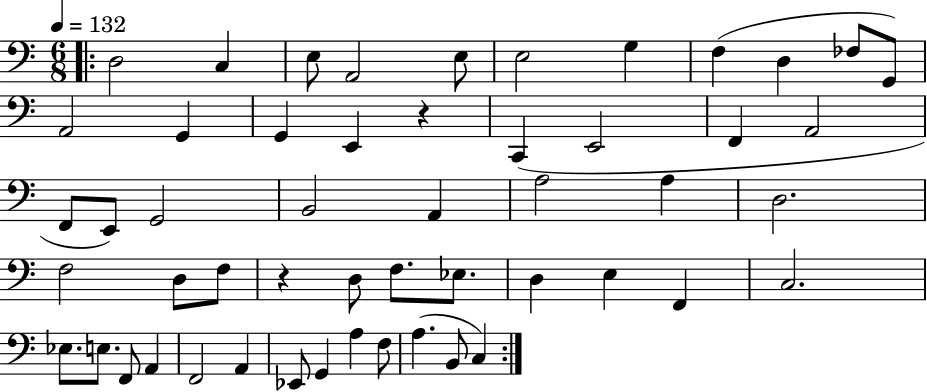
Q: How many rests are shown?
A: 2